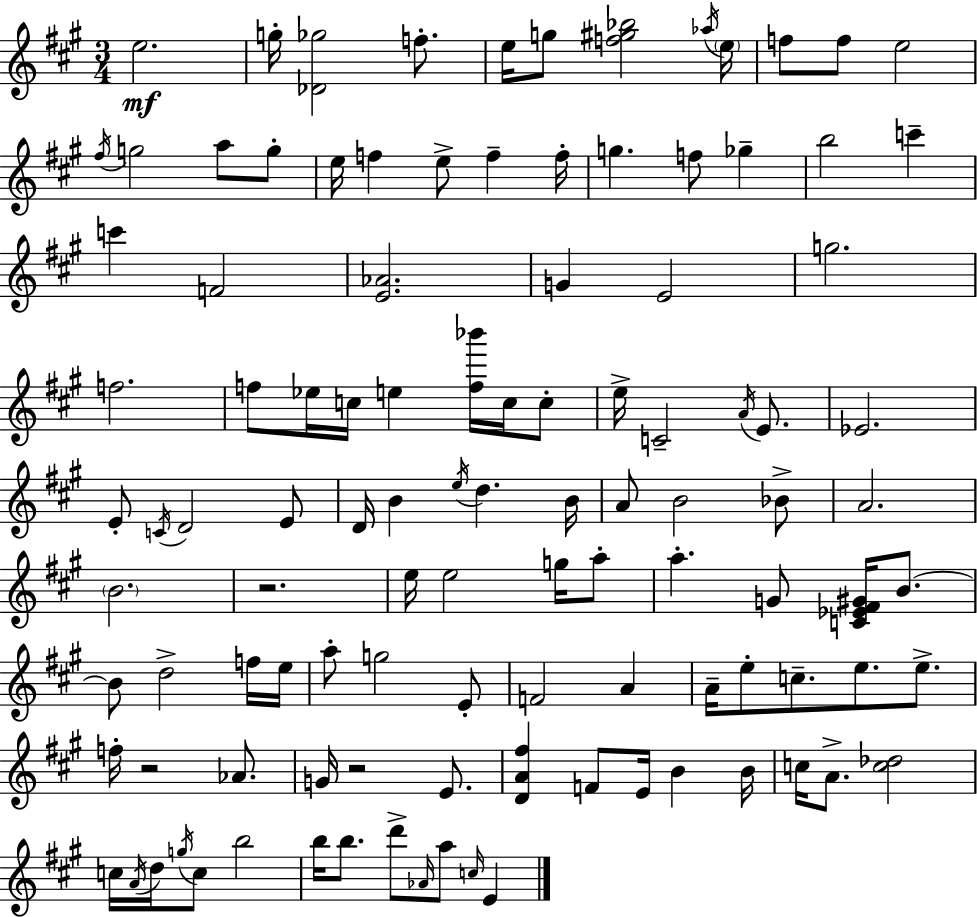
X:1
T:
M:3/4
L:1/8
K:A
!mf!e6 | .=g/2 [_D_g]4 .=f3/2 | e/2 =g [=f^g_b]4 {/_a/2} e/2 | =f =f e4 |
{/f/2} =g4 a .=g | e/2 =f2 !accent!e !tenuto!=f2 .=f/2 | =g3 =f !tenuto!_g2 | b4 !tenuto!=c'2 |
=c'2 =F4 | [E_A]6 | =G2 E4 | =g6 |
=f6 | =f _e/2 =c/2 =e2 [=f_b']/2 =c/2 .=c | !accent!e/2 !tenuto!=C4 {/A/2} E3/2 | _E6 |
.E {/=C/2} D4 E | D/2 B2 {/e/2} d3 B/2 | A B4 !accent!_B | A6 |
B6 | z6 | e/2 e4 =g/2 .a | .a3 =G [=C_EF^G]/2 B3/2- |
B !accent!d4 =f/2 e/2 | .a =g4 .E | =F4 A2 | !tenuto!A/2 .e !tenuto!=c3/2 e3/2 !accent!e3/2 |
.=f/2 z4 _A3/2 | =G/2 z4 E3/2 | [DAf]2 =F E/2 B2 B/2 | =c/2 !accent!A3/2 [=c_d]4 |
=c/2 {/A/2} d/2 {/=g/2} =c b4 | b/2 b3/2 !accent!d' {_A/2} =a {=c/2} E2 |]